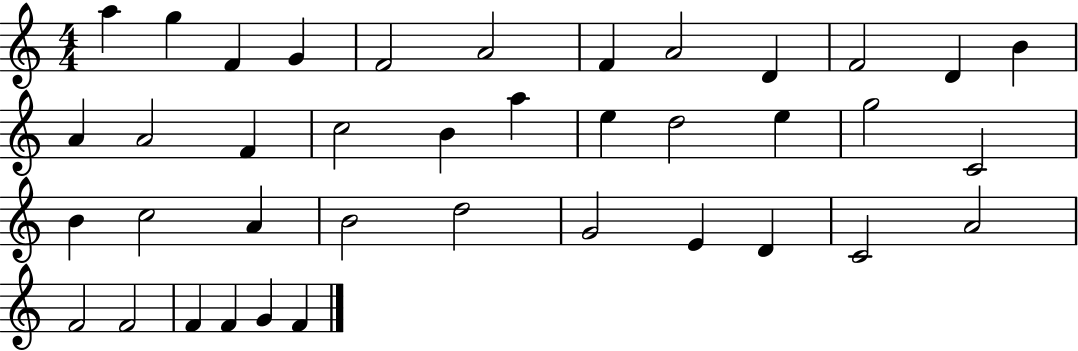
A5/q G5/q F4/q G4/q F4/h A4/h F4/q A4/h D4/q F4/h D4/q B4/q A4/q A4/h F4/q C5/h B4/q A5/q E5/q D5/h E5/q G5/h C4/h B4/q C5/h A4/q B4/h D5/h G4/h E4/q D4/q C4/h A4/h F4/h F4/h F4/q F4/q G4/q F4/q